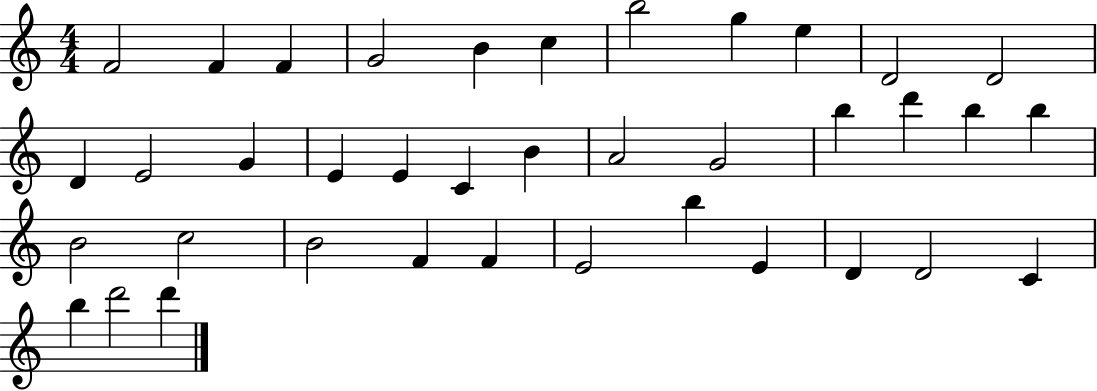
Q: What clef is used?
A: treble